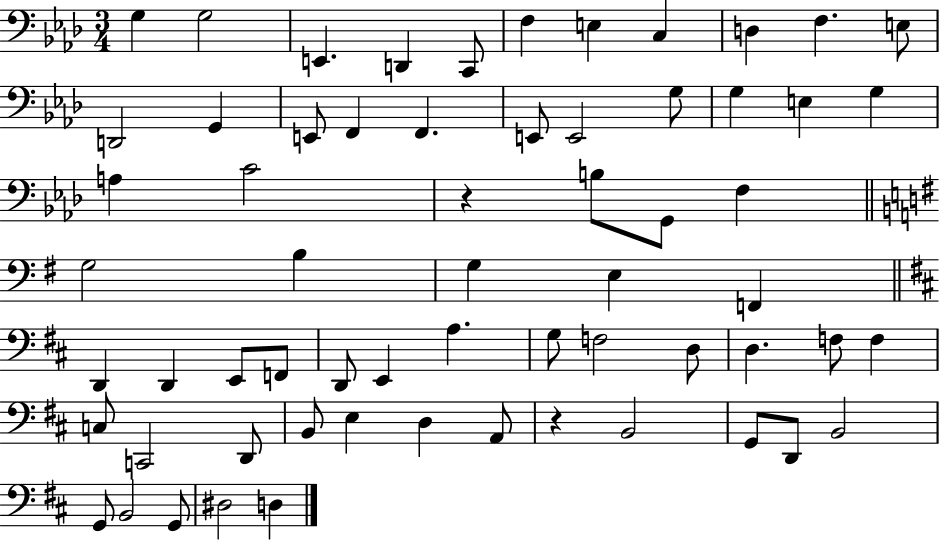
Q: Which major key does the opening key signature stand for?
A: Ab major